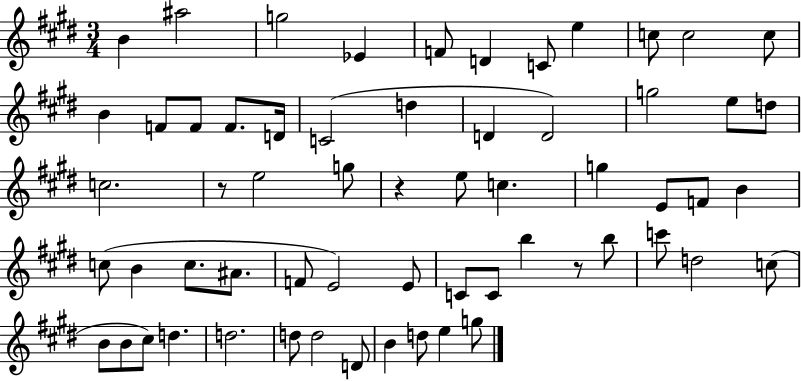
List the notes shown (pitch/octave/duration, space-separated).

B4/q A#5/h G5/h Eb4/q F4/e D4/q C4/e E5/q C5/e C5/h C5/e B4/q F4/e F4/e F4/e. D4/s C4/h D5/q D4/q D4/h G5/h E5/e D5/e C5/h. R/e E5/h G5/e R/q E5/e C5/q. G5/q E4/e F4/e B4/q C5/e B4/q C5/e. A#4/e. F4/e E4/h E4/e C4/e C4/e B5/q R/e B5/e C6/e D5/h C5/e B4/e B4/e C#5/e D5/q. D5/h. D5/e D5/h D4/e B4/q D5/e E5/q G5/e